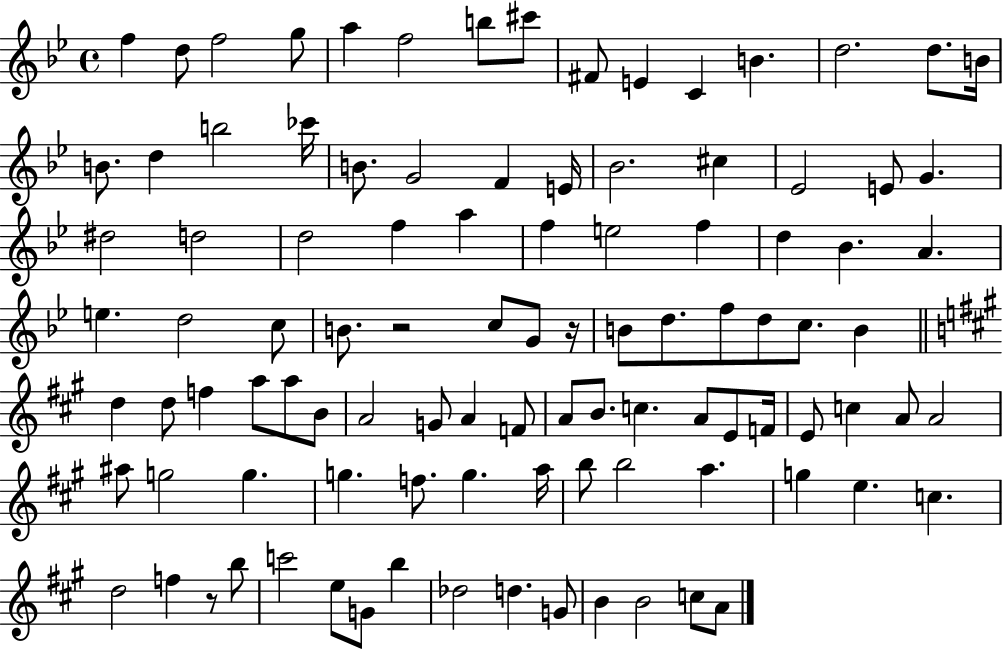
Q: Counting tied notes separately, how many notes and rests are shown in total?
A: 101